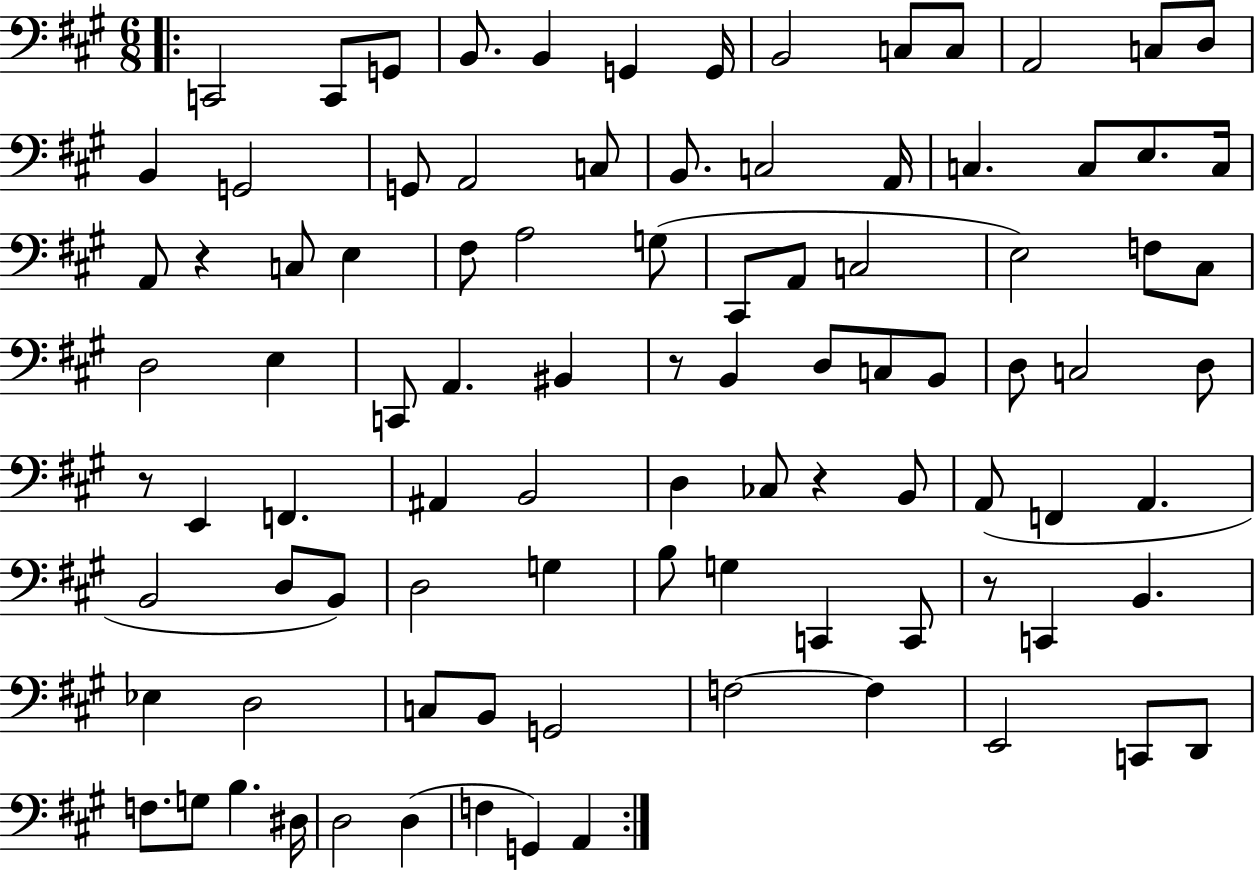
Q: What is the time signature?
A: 6/8